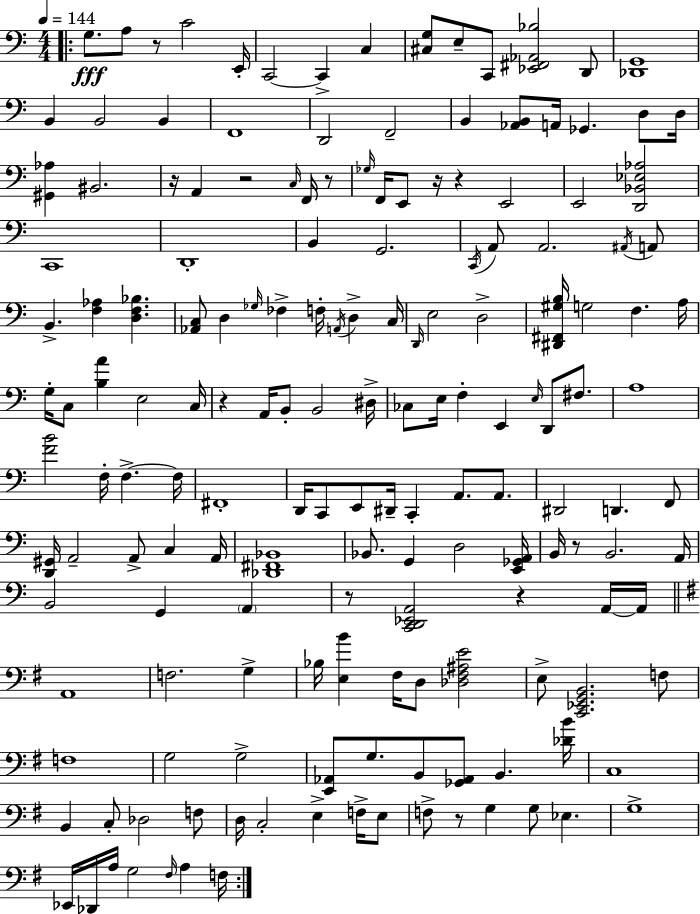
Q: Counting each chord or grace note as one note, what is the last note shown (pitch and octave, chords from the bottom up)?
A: F3